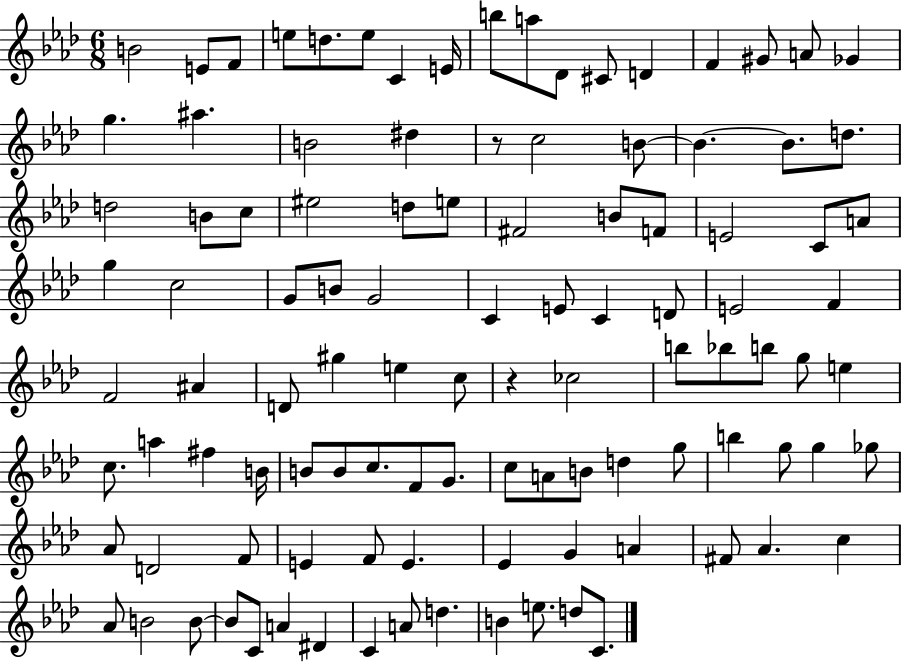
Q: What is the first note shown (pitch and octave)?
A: B4